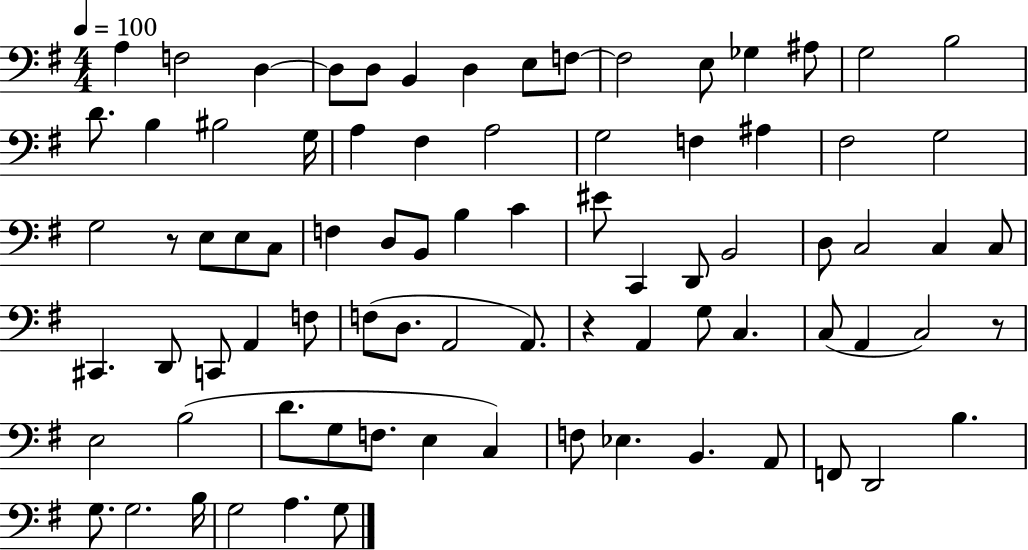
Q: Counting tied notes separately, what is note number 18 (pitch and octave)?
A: B#3